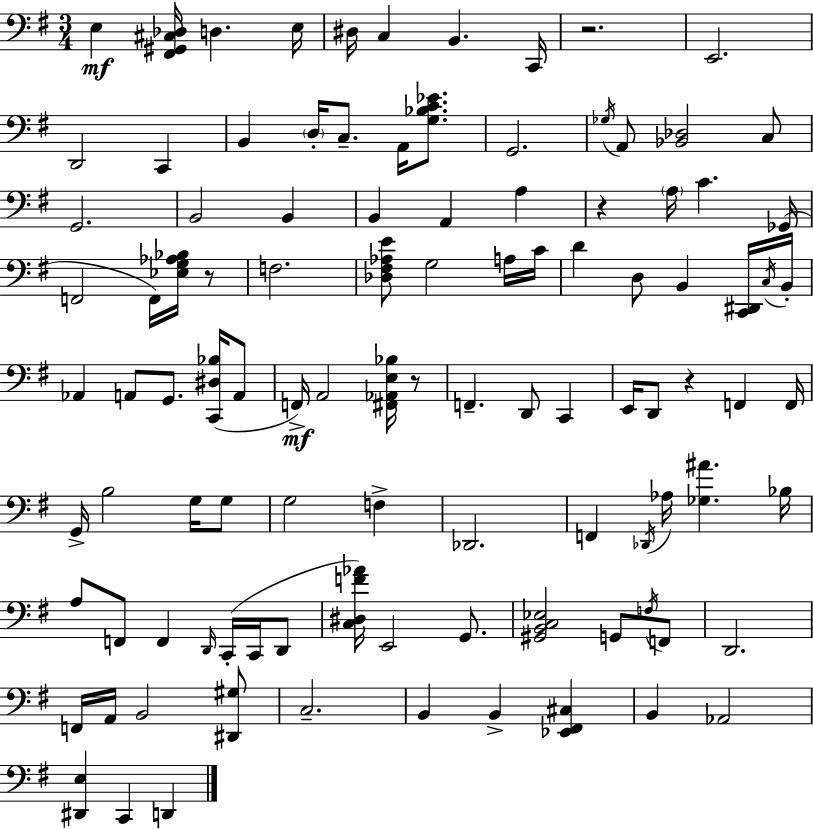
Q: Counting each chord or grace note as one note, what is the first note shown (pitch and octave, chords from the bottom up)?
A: E3